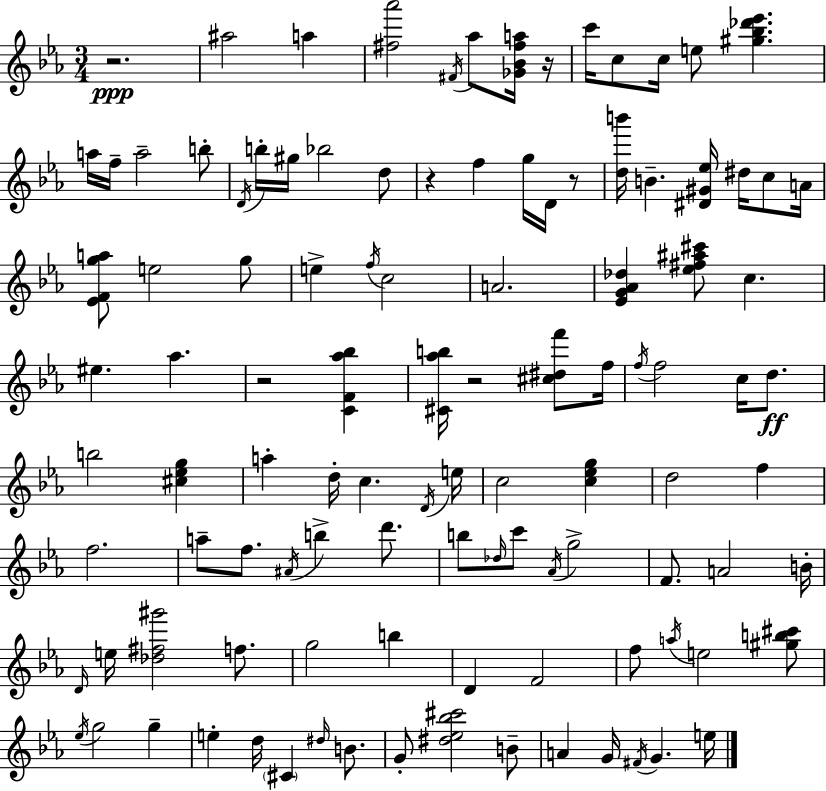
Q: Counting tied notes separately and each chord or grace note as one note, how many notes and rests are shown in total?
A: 108